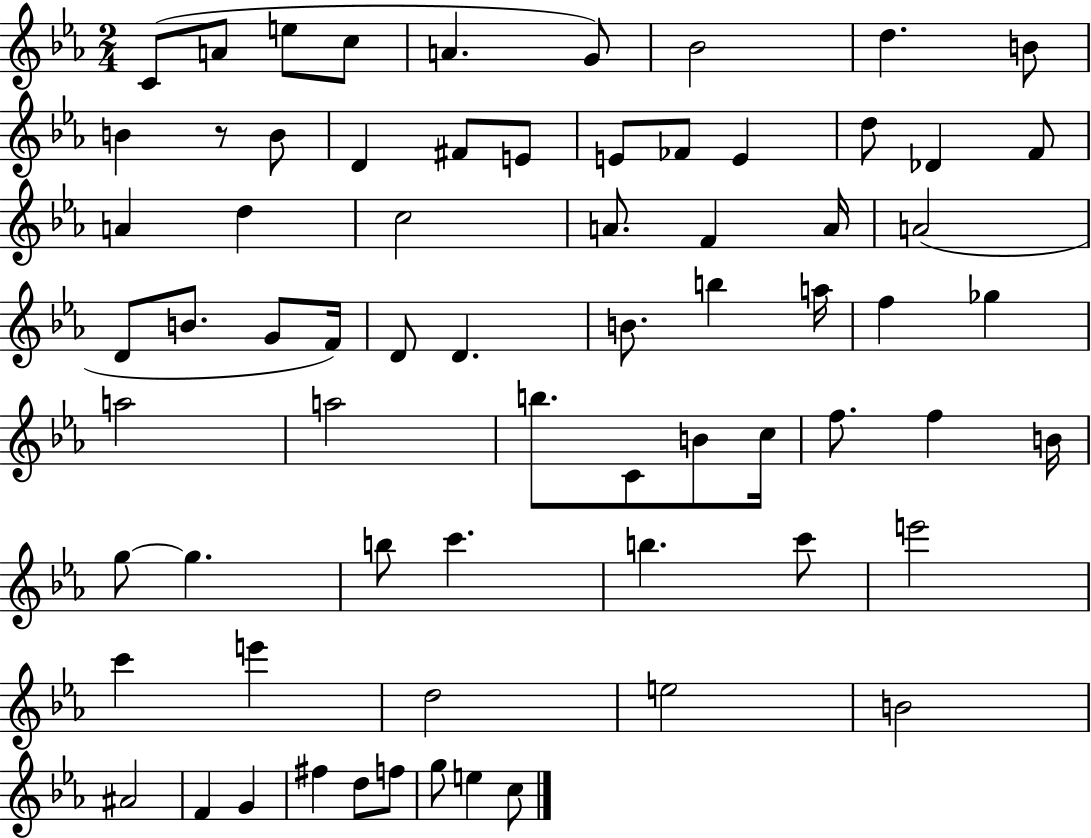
{
  \clef treble
  \numericTimeSignature
  \time 2/4
  \key ees \major
  c'8( a'8 e''8 c''8 | a'4. g'8) | bes'2 | d''4. b'8 | \break b'4 r8 b'8 | d'4 fis'8 e'8 | e'8 fes'8 e'4 | d''8 des'4 f'8 | \break a'4 d''4 | c''2 | a'8. f'4 a'16 | a'2( | \break d'8 b'8. g'8 f'16) | d'8 d'4. | b'8. b''4 a''16 | f''4 ges''4 | \break a''2 | a''2 | b''8. c'8 b'8 c''16 | f''8. f''4 b'16 | \break g''8~ g''4. | b''8 c'''4. | b''4. c'''8 | e'''2 | \break c'''4 e'''4 | d''2 | e''2 | b'2 | \break ais'2 | f'4 g'4 | fis''4 d''8 f''8 | g''8 e''4 c''8 | \break \bar "|."
}